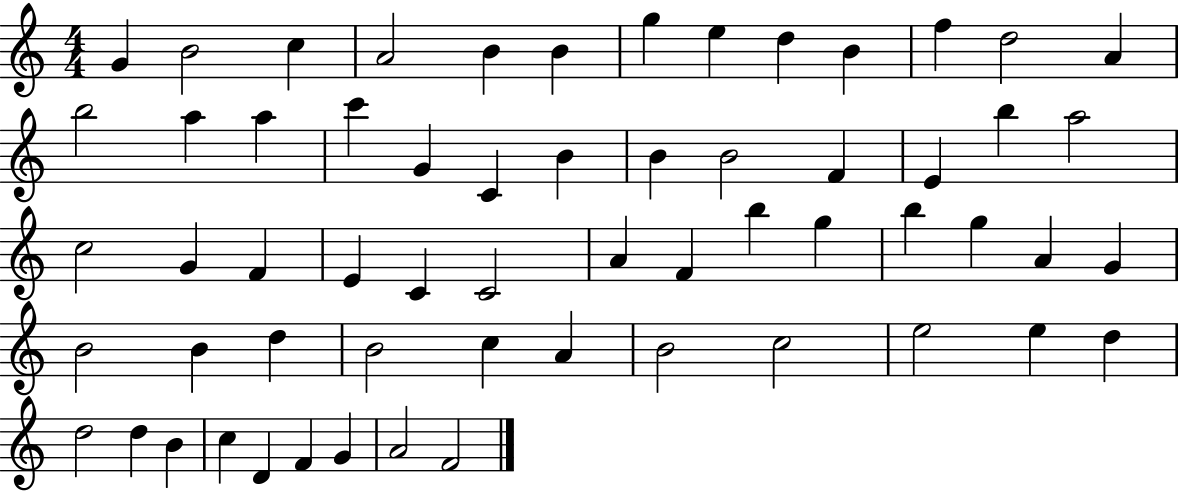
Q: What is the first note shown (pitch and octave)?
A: G4